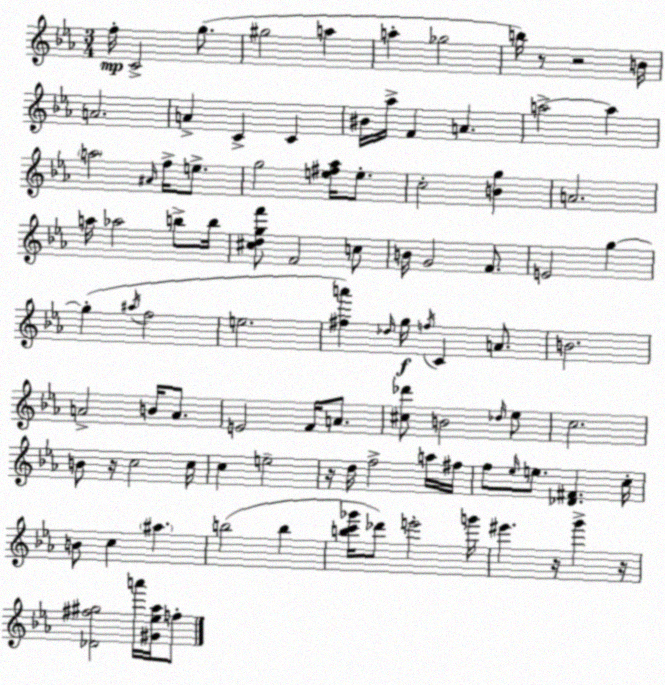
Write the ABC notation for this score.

X:1
T:
M:3/4
L:1/8
K:Eb
!mp!.f/2 !accent!C4 (g3/2 | ^g4 =a2 | .=a2 _g4 | =b/2) z z4 =B/2 |
=A6 | !accent!=A2 !accent!C2 C2 | ^B/2 !accent!a/2 F2 =A3 | !accent!=a4- =a2 |
=a4 {^A/2} !accent!f/2 !accent!=e3/2 | g4 [=e^fa]/2 .=e3/2 | .c4 [=Bg]2 | =A6 |
=a/2 _a4 !accent!=b =b/2 | [^cdgf'] F4 =c | =B/2 G4 F3/2 | =E4 g2- |
(.g2 {/^a/2} f4 | =e6 | [^f=a']2) {_d/2} !f!g/2 {/=f/2} C2 =A3/2 | =B6 |
!accent!=A4 =B/2 =A3/2 | =E4 F/2 =A3/2 | [^c_d'] =B4 {_d/2} e | c6 |
=B z/2 c4 c/2 | c2 !tenuto!=e4 | z/2 d/2 !accent!f4 =a/2 ^f/2 | f {e/2} =e3/2 [_D^F]3 .c/2 |
=B c2 ^a3 | (=b4 =b2 | [=bc'_g']/2 _d') .=e'4 =g'/2 | ^e'3 z/2 !accent!g'2 z/2 |
[_D^f^g]4 =a'/2 [^Ge_a]/2 .=f |]